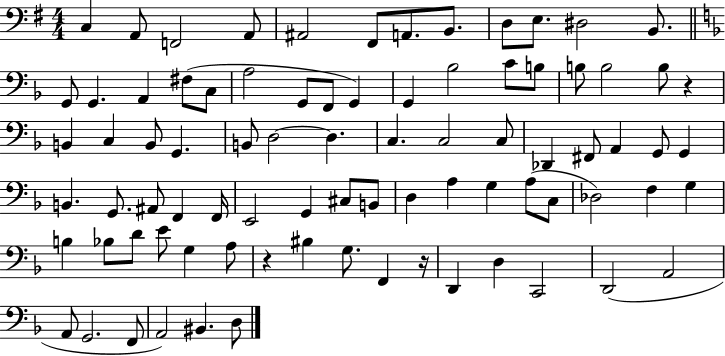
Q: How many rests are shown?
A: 3